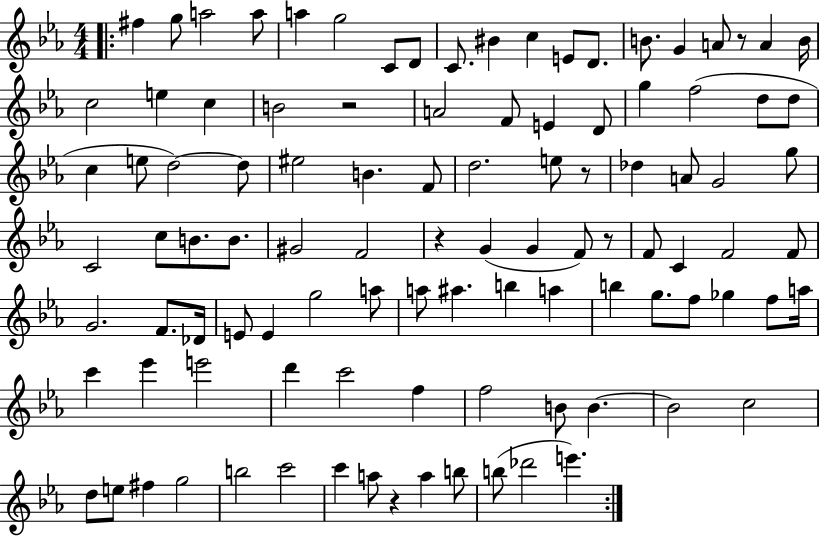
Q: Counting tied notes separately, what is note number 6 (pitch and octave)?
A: G5